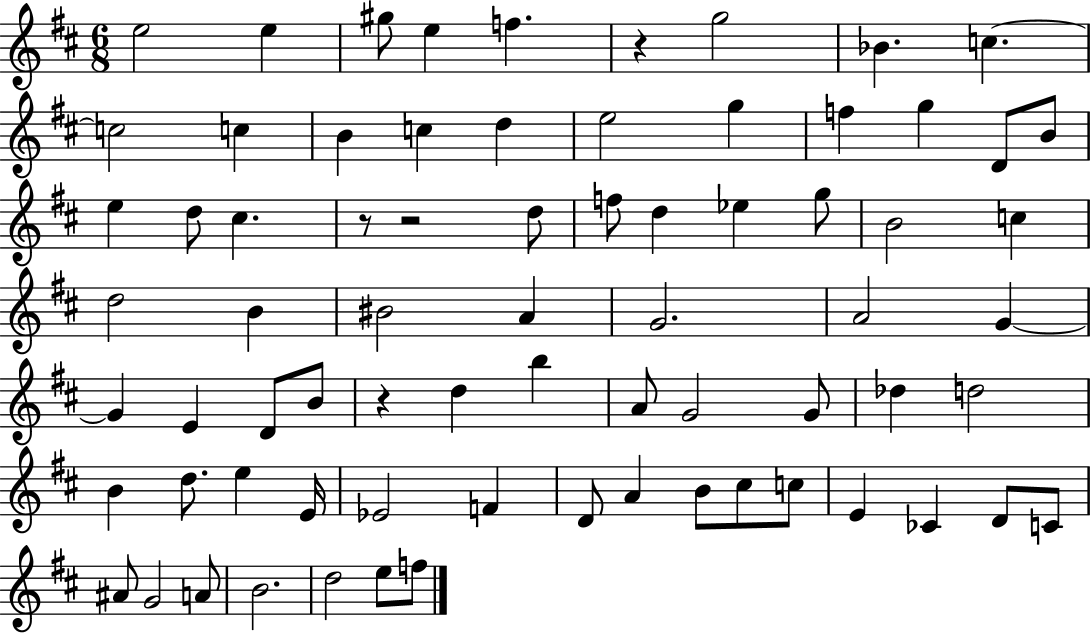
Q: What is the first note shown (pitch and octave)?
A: E5